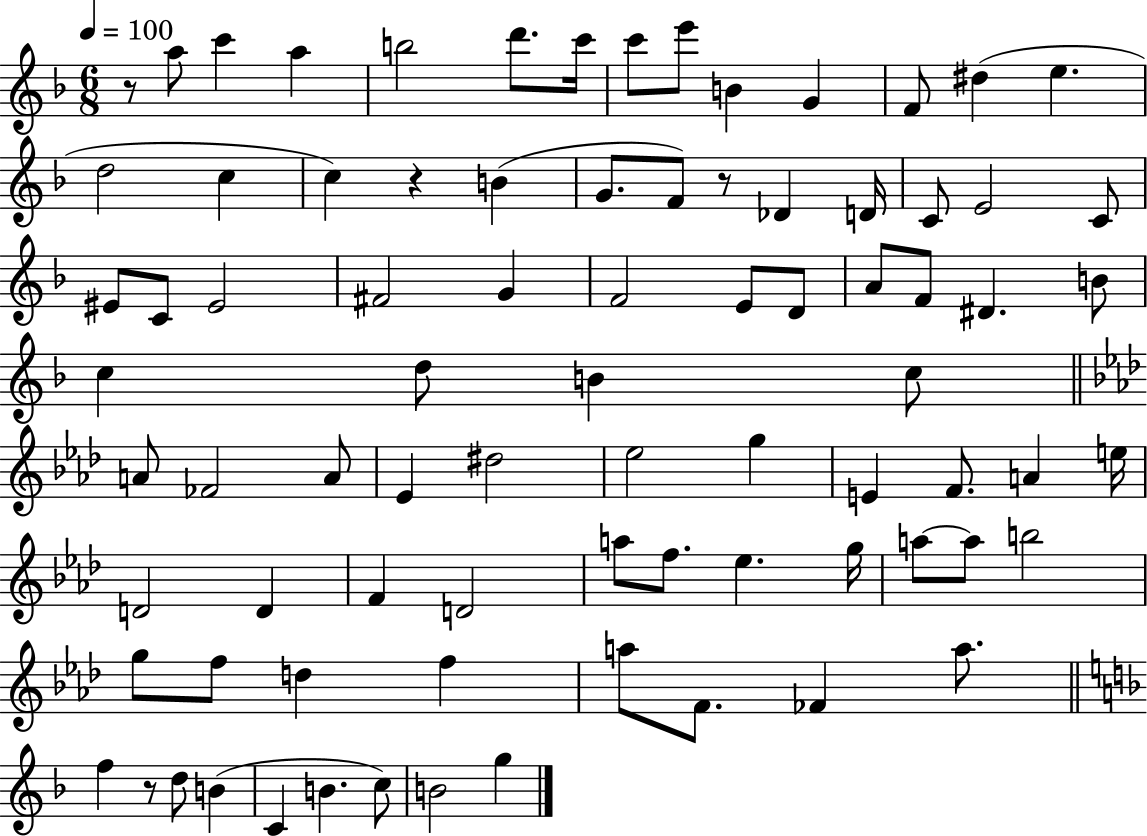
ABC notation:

X:1
T:
M:6/8
L:1/8
Q:1/4=100
K:F
z a c'2 a2 | =b4 d'3/2 c'/2 | c' e' =B2 G2 | F (^d2 e3 |
d4 c2 | c2) z2 (=B2 | G3/2 F) z _D2 =D/2 | C E4 C |
^E C ^E4 | ^F4 G2 | F4 E D | A F ^D3 =B |
c2 d =B2 c ||
K:Ab
=A _F4 =A | E2 ^d4 | e4 g2 | =E2 F3/2 =A2 =e/2 |
=D4 =D2 | F2 =D4 | =a f3/2 e3 g/2 | =a- =a =b4 |
g f =d2 f2 | =a F3/2 _F2 =a3/2 ||
K:F
f2 z d (=B2 | C2 =B3 c) | =B4 g2 |]